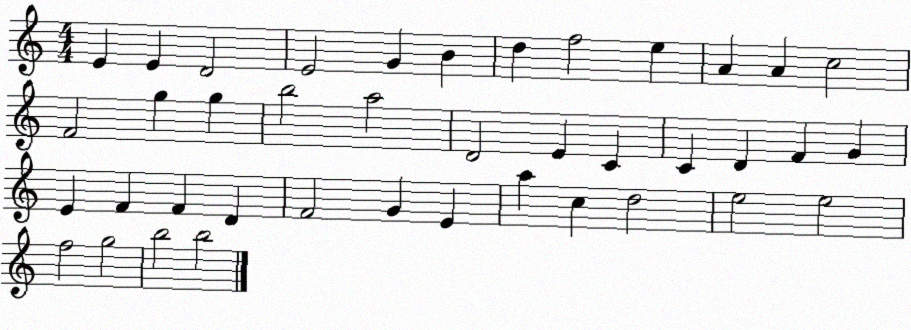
X:1
T:
M:4/4
L:1/8
K:C
E2 E2 D4 | E4 G2 B2 | d2 f4 e2 | A2 A2 c4 |
F4 g2 g2 | b4 a4 | D4 E2 C2 | C2 D2 F2 G2 |
E2 F2 F2 D2 | F4 G2 E2 | a2 c2 d4 | e4 e4 |
f4 g4 | b4 b4 |]